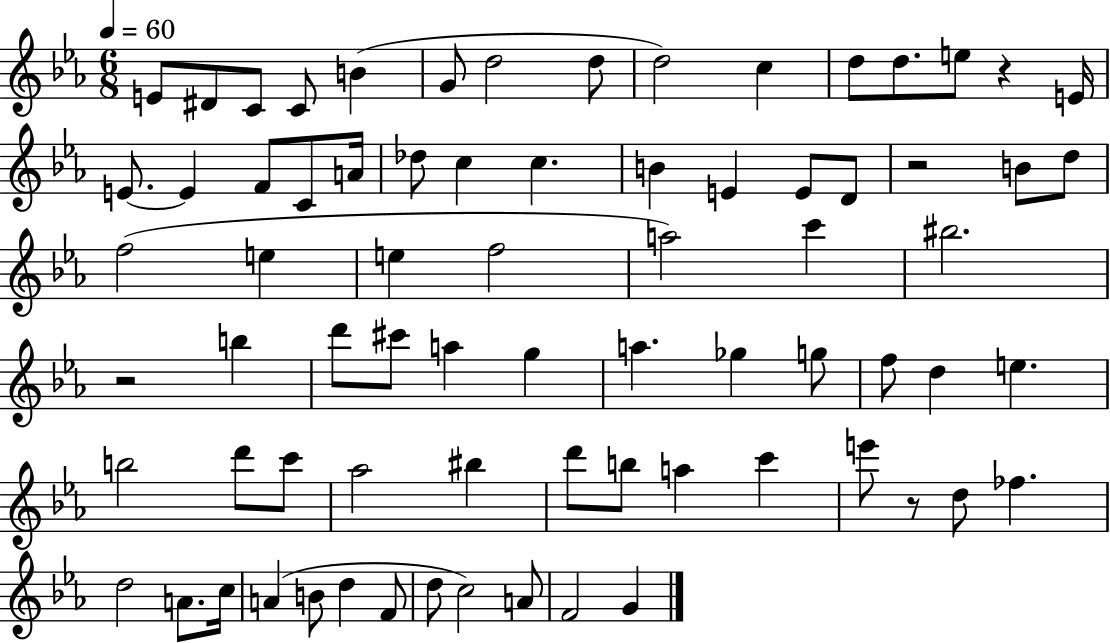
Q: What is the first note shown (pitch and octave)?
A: E4